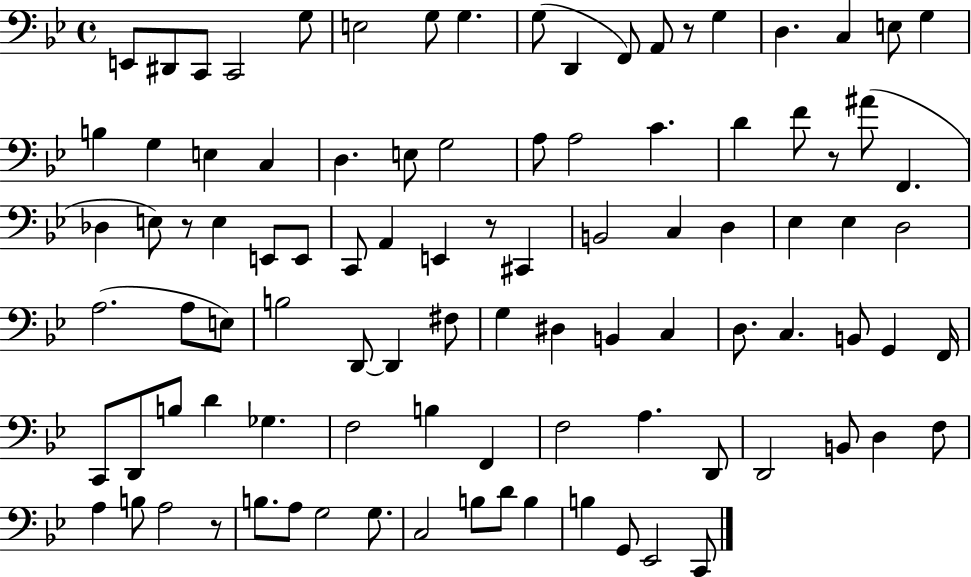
X:1
T:
M:C
L:1/8
K:Bb clef=bass
=E,, ^D,, C,, C,,4 G, | =E,4 G, G,3 | (G, D,,2 F,,) A,, z G,2 | D,3 C,2 =E, G,2 |
=B,2 G,2 =E,2 C,2 | D,3 =E, G,4 | A, A,4 C3 | D2 F z (^A F,,3 |
_D,2 =E,) z =E,2 =E,, =E,, | C,, A,,2 =E,,2 z ^C,,2 | =B,,4 C,2 D,2 | E,2 E,2 D,4 |
(A,6 A, =E,) | =B,4 D,,- D,,2 ^F, | G,2 ^D,2 =B,,2 C,2 | D,3/2 C,3 =B,, G,,2 F,,/2 |
C,, D,, =B, D2 _G,3 | F,4 =B,2 F,,2 | F,4 A,3 D,, | D,,4 =B,, D,2 F, |
A,2 =B, A,4 z | =B,3/2 A, G,4 G,3/2 | C,4 =B, D =B,2 | =B,2 G,, E,,4 C,, |]